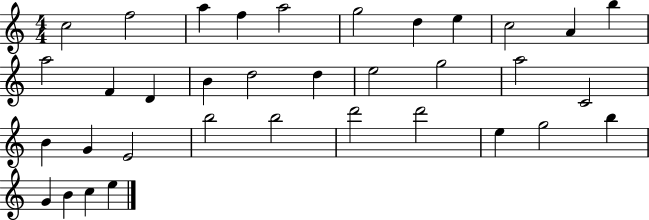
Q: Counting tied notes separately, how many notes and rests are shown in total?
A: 35